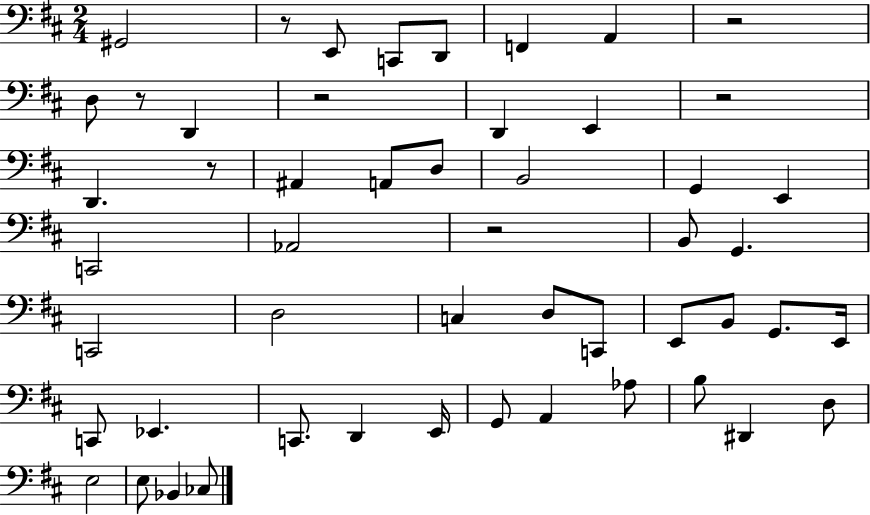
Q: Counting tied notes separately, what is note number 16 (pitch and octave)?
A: G2